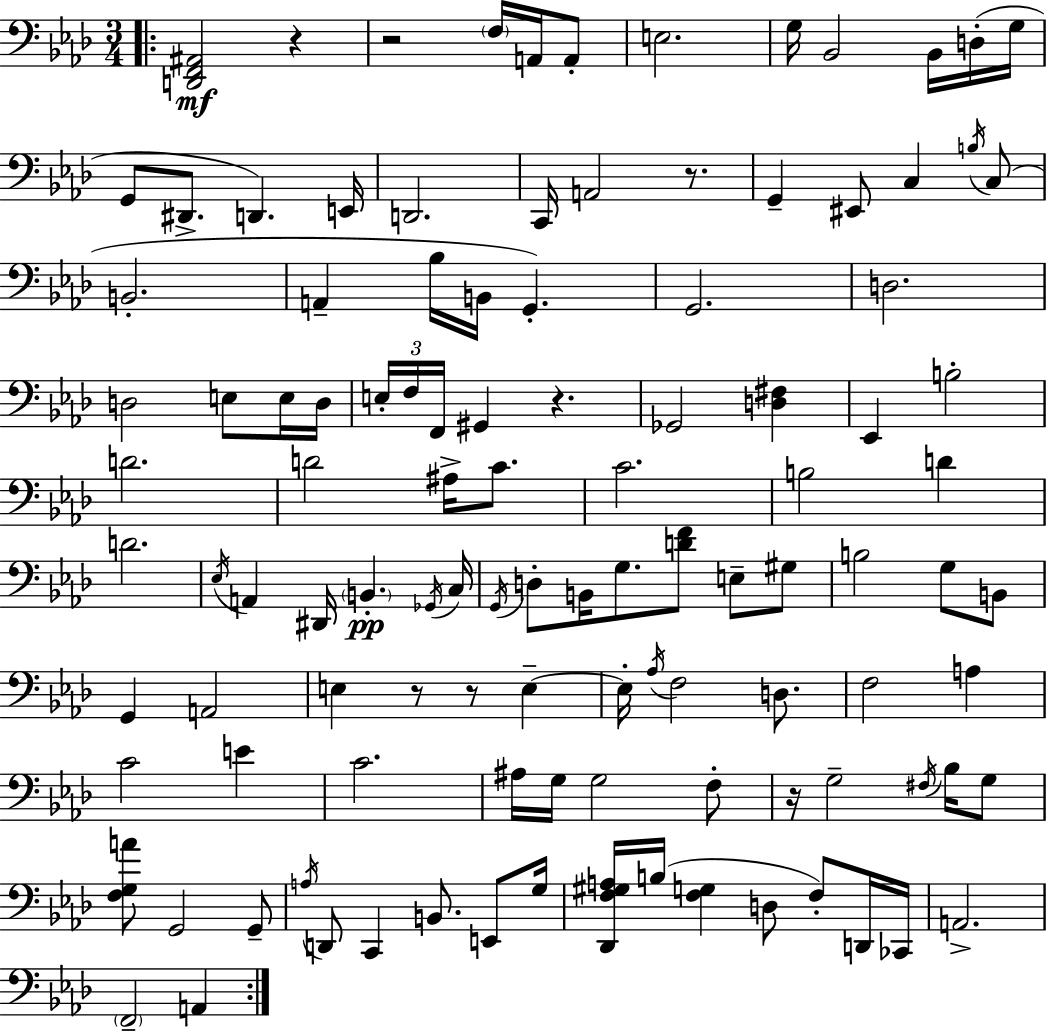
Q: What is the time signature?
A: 3/4